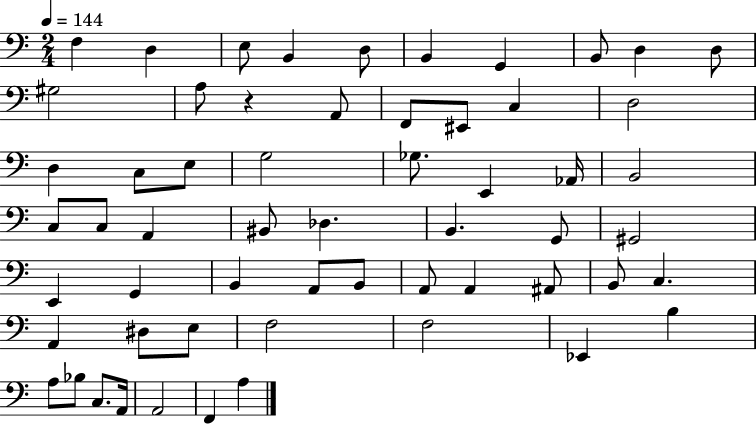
F3/q D3/q E3/e B2/q D3/e B2/q G2/q B2/e D3/q D3/e G#3/h A3/e R/q A2/e F2/e E#2/e C3/q D3/h D3/q C3/e E3/e G3/h Gb3/e. E2/q Ab2/s B2/h C3/e C3/e A2/q B#2/e Db3/q. B2/q. G2/e G#2/h E2/q G2/q B2/q A2/e B2/e A2/e A2/q A#2/e B2/e C3/q. A2/q D#3/e E3/e F3/h F3/h Eb2/q B3/q A3/e Bb3/e C3/e. A2/s A2/h F2/q A3/q